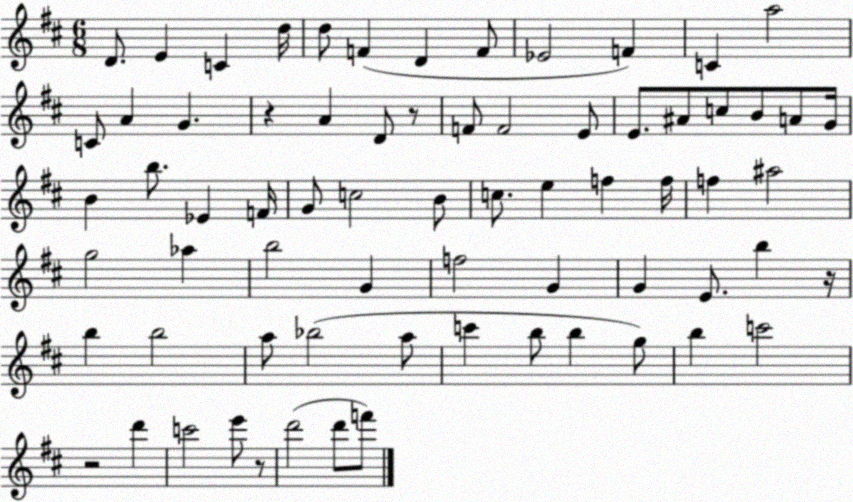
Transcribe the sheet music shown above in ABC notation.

X:1
T:
M:6/8
L:1/8
K:D
D3/2 E2 =C2 d/2 | d (=F2 D2 =F | _E4 =F2) | =C2 a4 |
=C A2 G3 | z2 A2 D z | =F =F4 E | E3/2 ^A =c B =A G/2 |
B2 b3/2 _E2 =F/2 | G =c4 B | =c3/2 e2 =f2 =f/2 | =f2 ^a4 |
g4 _a2 | b4 G2 | =f4 G2 | G2 E3/2 b2 z/2 |
b2 b4 | a (_b4 a | =c'2 b b2 g) | b2 =c'4 |
z4 d'2 | =c'4 e' z | (d'4 d' =f') |]